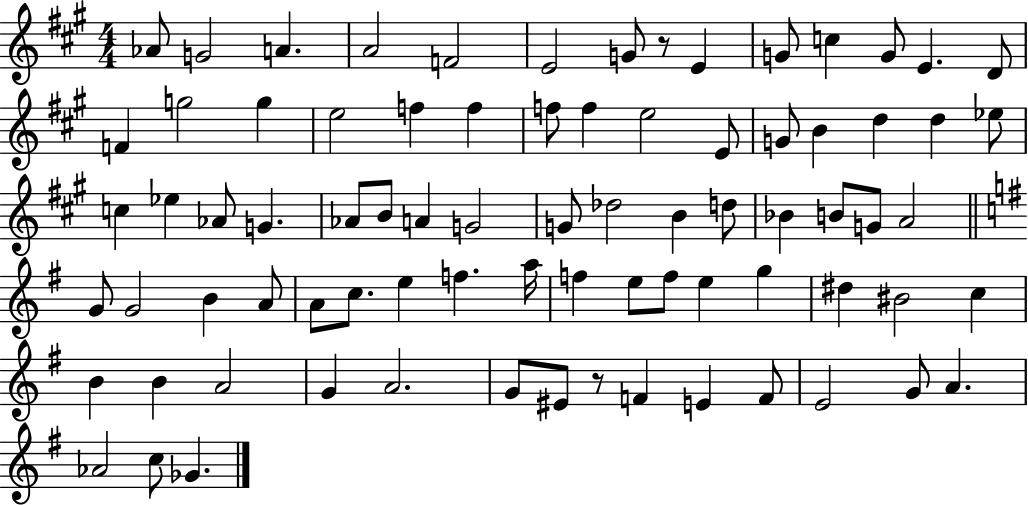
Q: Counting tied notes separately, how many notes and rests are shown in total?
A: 79